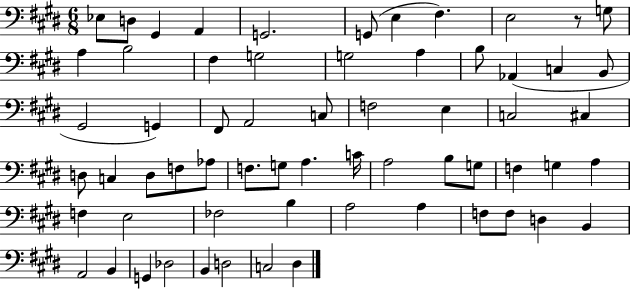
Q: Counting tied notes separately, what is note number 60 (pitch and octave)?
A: D3